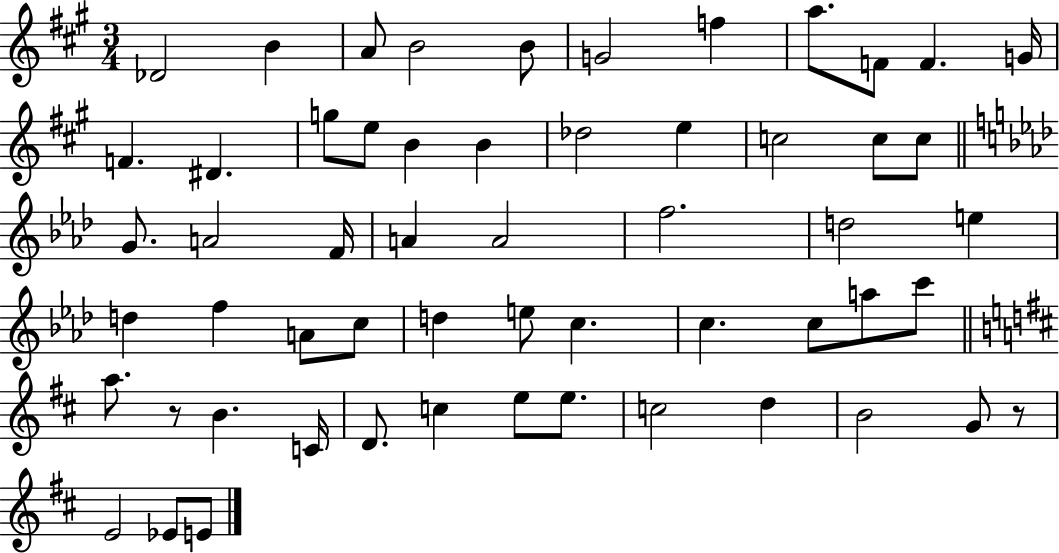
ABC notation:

X:1
T:
M:3/4
L:1/8
K:A
_D4 B2 | A B4 B | =G4 =f2 | a3/2 =F =F3 =G/2 |
=F3 ^D3 | =g e B2 B2 | _d4 e2 | =c4 =c =c ||
K:Fm
G3/2 =A4 F/2 | =A2 =A4 | f6 | =d4 =e2 |
=d2 f2 =A c | =d2 =e c3 | c3 c =a c' ||
K:D
a3/2 z B3 =C/2 | D3/2 =c2 e e3/2 | =c4 d2 | B4 G z |
E4 _E =E |]